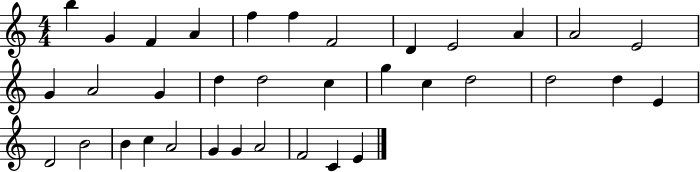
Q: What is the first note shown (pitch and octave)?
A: B5